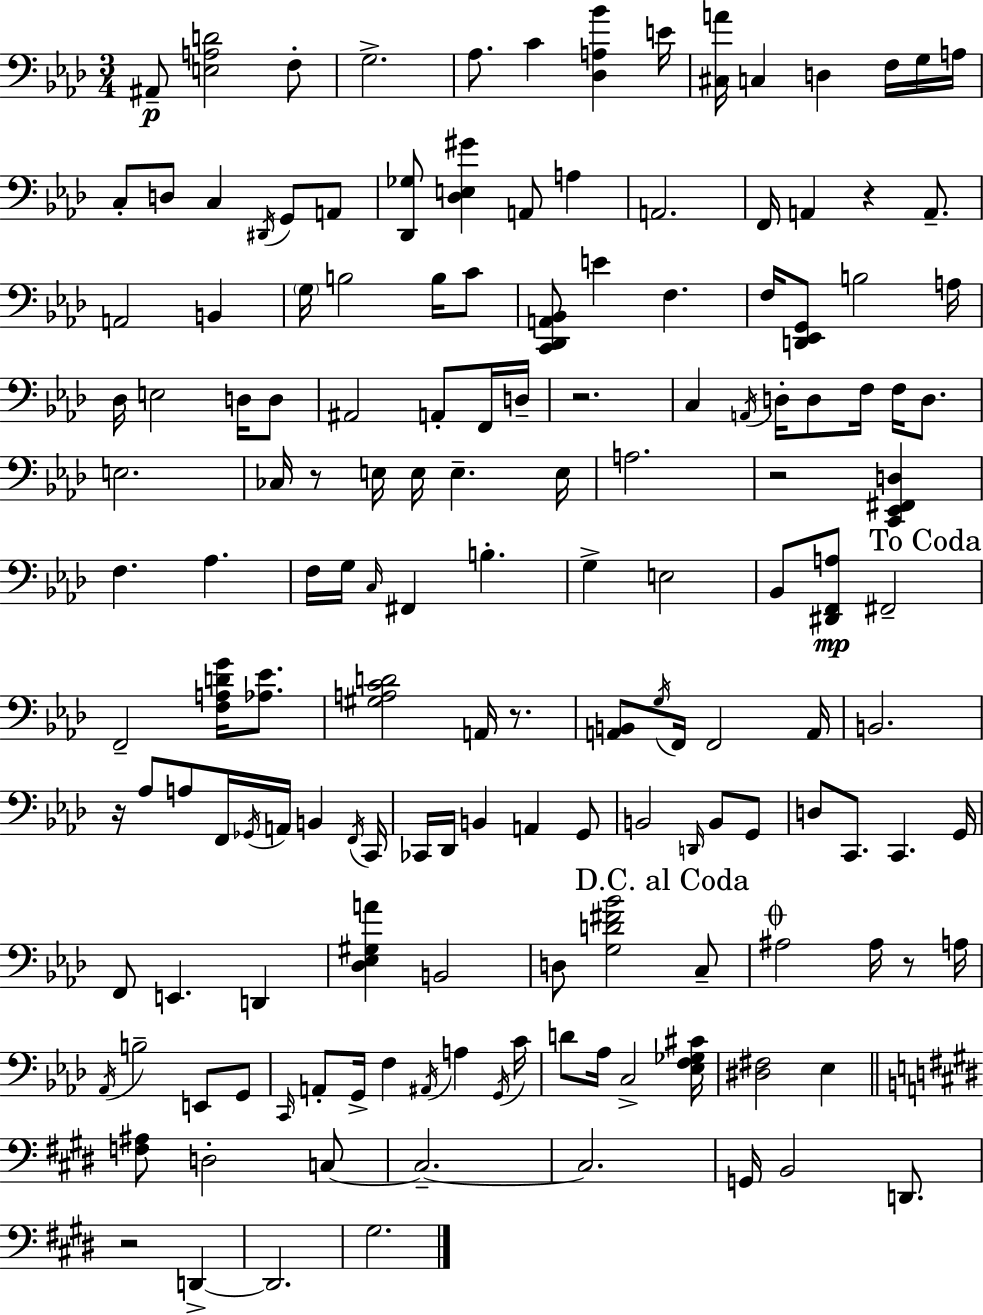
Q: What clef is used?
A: bass